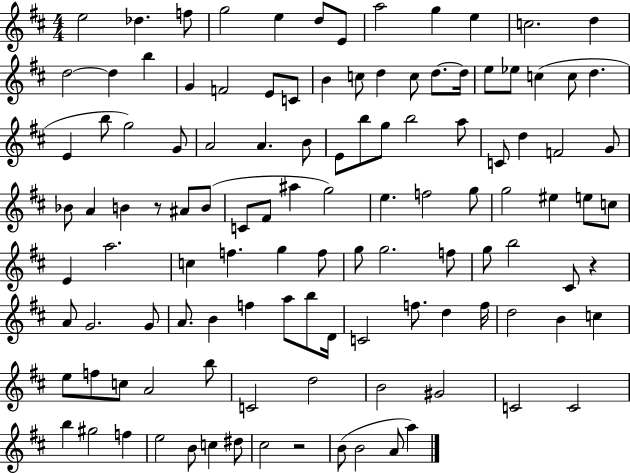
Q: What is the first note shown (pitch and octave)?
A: E5